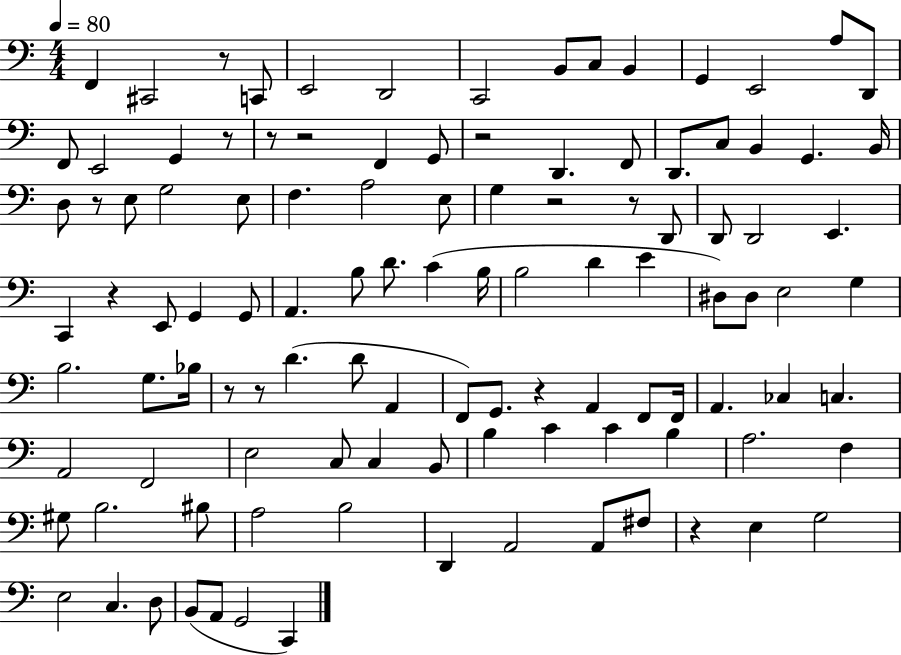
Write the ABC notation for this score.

X:1
T:
M:4/4
L:1/8
Q:1/4=80
K:C clef=bass
F,,2 ^C,,4 z =C,, | E,,4 D,,4 | C,,4 B,, C, B,,2 | G,,2 E,,4 A, D,, |
F,, E,,4 G,,2 z | z z4 F,,2 G,, | z4 D,,3 F,, | D,,3/2 C, B,,2 G,,3 B,,/2 |
D, z E, G,4 E, | F,3 A,4 E, | G,2 z4 z D,, | D,, D,,4 E,,3 |
C,,2 z2 E,, G,,2 G,, | A,,3 B, D3/2 (C2 B,/2 | B,4 D2 E2 | ^D,) ^D, E,4 G,2 |
B,6 G,3/2 _B,/2 | z z (D3 D A,,2 | F,,) G,,3/2 z2 A,,2 F,, F,,/2 | A,,3 _C,2 =C,3 |
A,,4 F,,4 | E,4 C, C,2 B,, | B,2 C2 C2 B,2 | A,6 F,2 |
^G, B,6 ^B, | A,4 B,4 | D,,2 A,,4 A,, ^F, | z2 E,2 G,4 |
E,4 C,3 D, | (B,, A,, G,,4 C,,2) |]